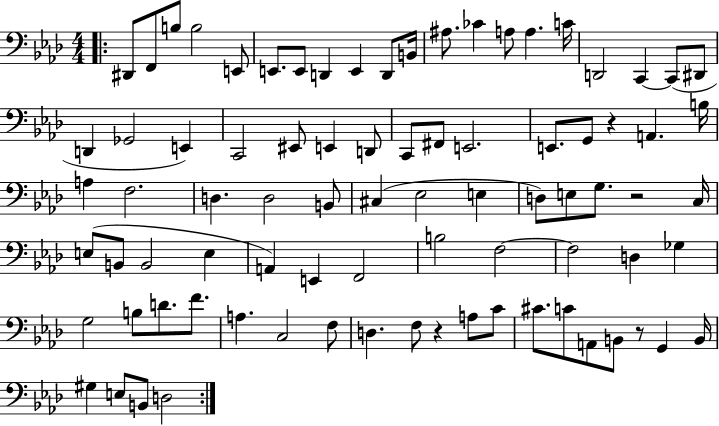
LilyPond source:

{
  \clef bass
  \numericTimeSignature
  \time 4/4
  \key aes \major
  \repeat volta 2 { \bar ".|:" dis,8 f,8 b8 b2 e,8 | e,8. e,8 d,4 e,4 d,8 b,16 | ais8. ces'4 a8 a4. c'16 | d,2 c,4~ c,8( dis,8 | \break d,4 ges,2 e,4) | c,2 eis,8 e,4 d,8 | c,8 fis,8 e,2. | e,8. g,8 r4 a,4. b16 | \break a4 f2. | d4. d2 b,8 | cis4( ees2 e4 | d8) e8 g8. r2 c16 | \break e8( b,8 b,2 e4 | a,4) e,4 f,2 | b2 f2~ | f2 d4 ges4 | \break g2 b8 d'8. f'8. | a4. c2 f8 | d4. f8 r4 a8 c'8 | cis'8. c'8 a,8 b,8 r8 g,4 b,16 | \break gis4 e8 b,8 d2 | }
}